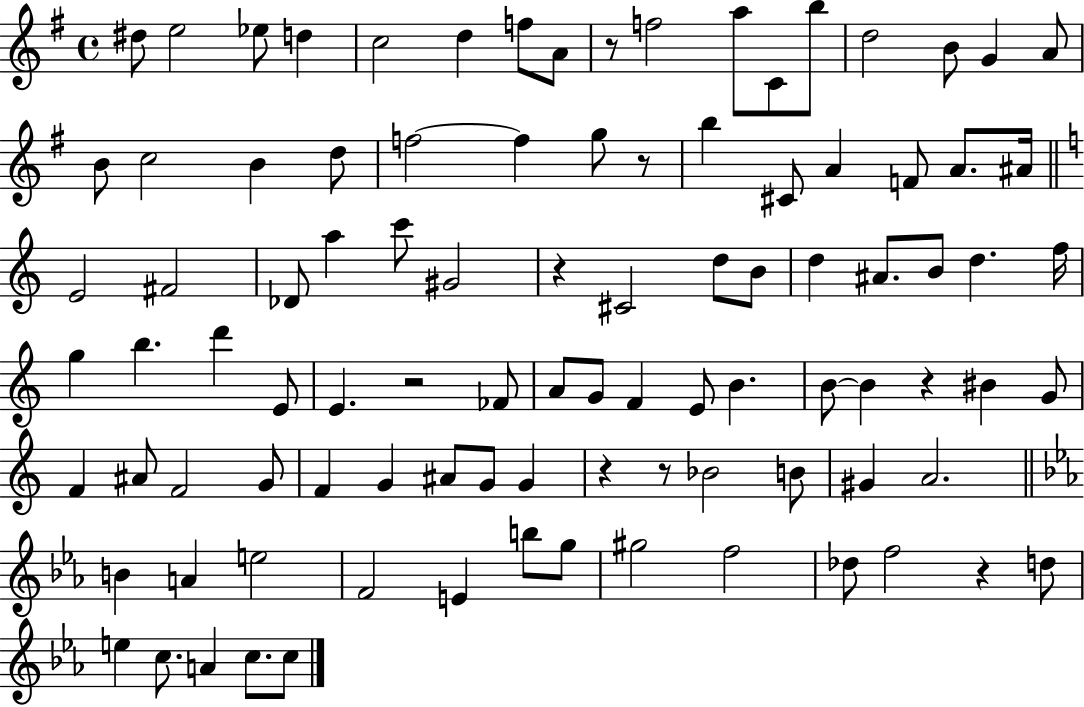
D#5/e E5/h Eb5/e D5/q C5/h D5/q F5/e A4/e R/e F5/h A5/e C4/e B5/e D5/h B4/e G4/q A4/e B4/e C5/h B4/q D5/e F5/h F5/q G5/e R/e B5/q C#4/e A4/q F4/e A4/e. A#4/s E4/h F#4/h Db4/e A5/q C6/e G#4/h R/q C#4/h D5/e B4/e D5/q A#4/e. B4/e D5/q. F5/s G5/q B5/q. D6/q E4/e E4/q. R/h Fb4/e A4/e G4/e F4/q E4/e B4/q. B4/e B4/q R/q B#4/q G4/e F4/q A#4/e F4/h G4/e F4/q G4/q A#4/e G4/e G4/q R/q R/e Bb4/h B4/e G#4/q A4/h. B4/q A4/q E5/h F4/h E4/q B5/e G5/e G#5/h F5/h Db5/e F5/h R/q D5/e E5/q C5/e. A4/q C5/e. C5/e